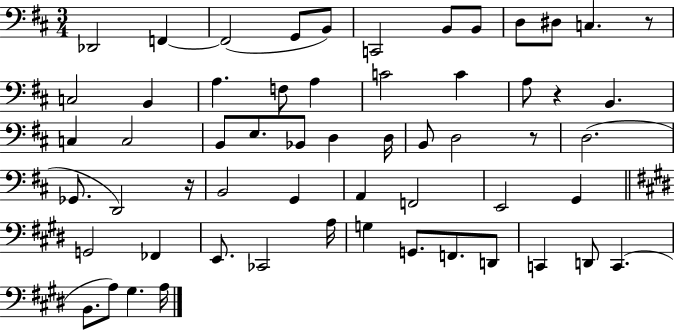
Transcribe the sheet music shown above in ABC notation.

X:1
T:
M:3/4
L:1/8
K:D clef=bass
_D,,4 =F,,2- | (=F,,4 G,, B,,) | =C,,4 B,, B,, | D, ^D, =C,3 z |
=C,4 B,,2 | A,3 =F, A,2 | =C4 =C2 | A, z2 B,,3 |
=C,2 =C,4 | B,, E,3/2 _B,, D,2 D,/2 | B,, D,4 z | (D,6 |
_G,,3/2 D,,4) z/2 | B,,4 G,,2 | A,,2 =F,,4 | E,,4 G,,2 ||
K:E clef=bass
=G,,4 _F,,2 | E,,3/2 _C,,4 A,/2 | =G,2 =G,,3/2 =F,,3/2 =D,, | =C,,2 =D,, (=C,,3 |
B,,3/2 A,) G,3 A,/2 |]